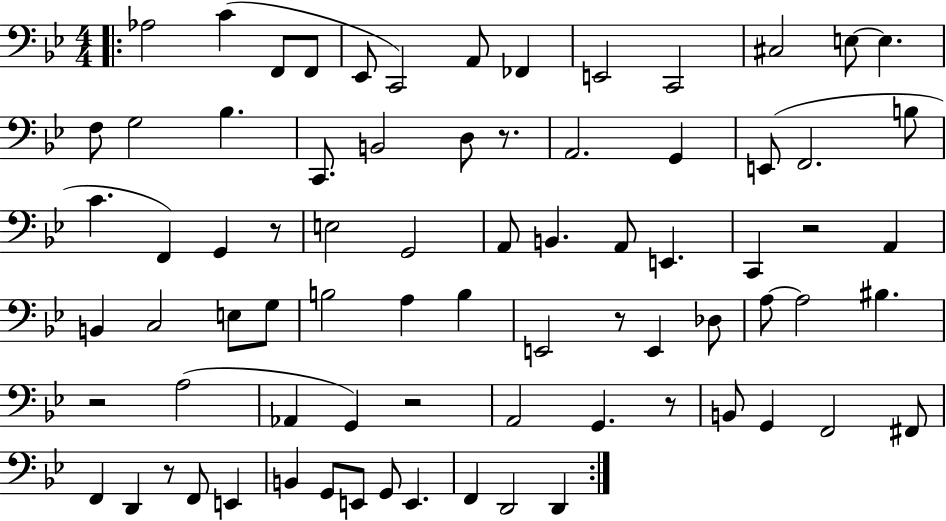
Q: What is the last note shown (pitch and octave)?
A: D2